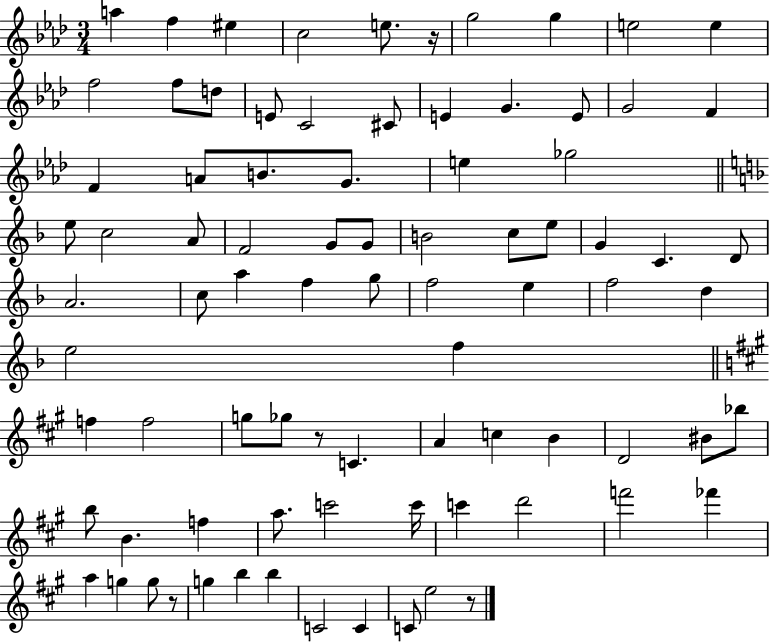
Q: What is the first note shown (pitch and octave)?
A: A5